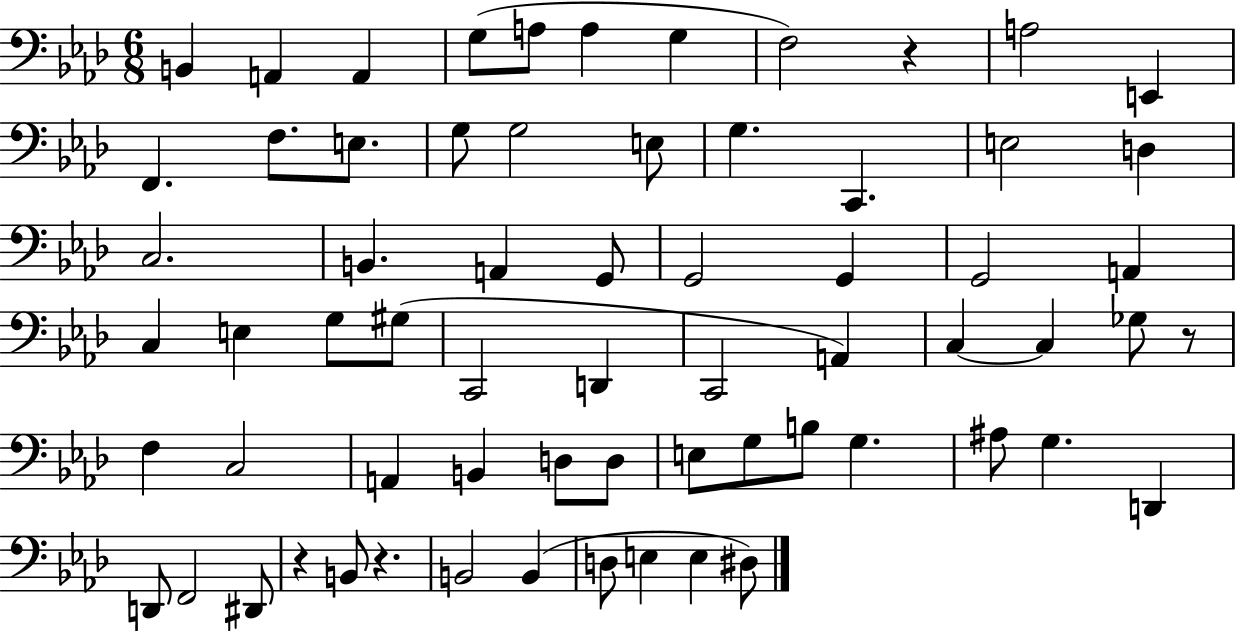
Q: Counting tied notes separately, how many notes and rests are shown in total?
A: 66